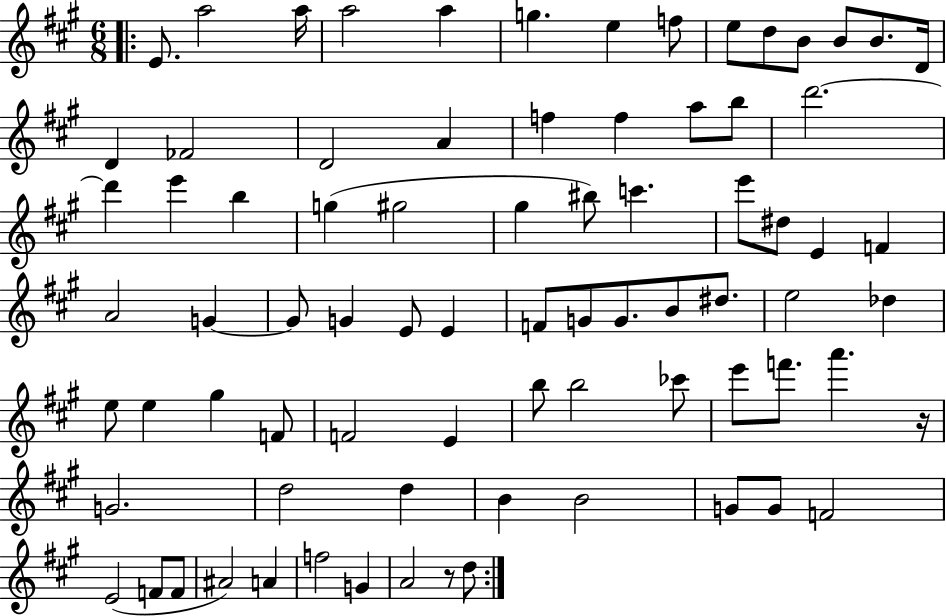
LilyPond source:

{
  \clef treble
  \numericTimeSignature
  \time 6/8
  \key a \major
  \repeat volta 2 { \bar ".|:" e'8. a''2 a''16 | a''2 a''4 | g''4. e''4 f''8 | e''8 d''8 b'8 b'8 b'8. d'16 | \break d'4 fes'2 | d'2 a'4 | f''4 f''4 a''8 b''8 | d'''2.~ | \break d'''4 e'''4 b''4 | g''4( gis''2 | gis''4 bis''8) c'''4. | e'''8 dis''8 e'4 f'4 | \break a'2 g'4~ | g'8 g'4 e'8 e'4 | f'8 g'8 g'8. b'8 dis''8. | e''2 des''4 | \break e''8 e''4 gis''4 f'8 | f'2 e'4 | b''8 b''2 ces'''8 | e'''8 f'''8. a'''4. r16 | \break g'2. | d''2 d''4 | b'4 b'2 | g'8 g'8 f'2 | \break e'2( f'8 f'8 | ais'2) a'4 | f''2 g'4 | a'2 r8 d''8 | \break }
}